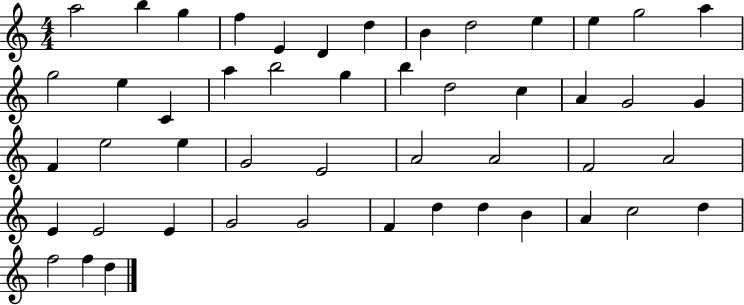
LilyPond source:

{
  \clef treble
  \numericTimeSignature
  \time 4/4
  \key c \major
  a''2 b''4 g''4 | f''4 e'4 d'4 d''4 | b'4 d''2 e''4 | e''4 g''2 a''4 | \break g''2 e''4 c'4 | a''4 b''2 g''4 | b''4 d''2 c''4 | a'4 g'2 g'4 | \break f'4 e''2 e''4 | g'2 e'2 | a'2 a'2 | f'2 a'2 | \break e'4 e'2 e'4 | g'2 g'2 | f'4 d''4 d''4 b'4 | a'4 c''2 d''4 | \break f''2 f''4 d''4 | \bar "|."
}